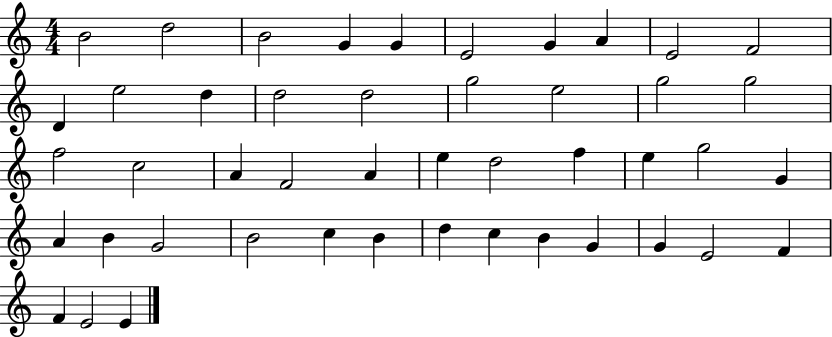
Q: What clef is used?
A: treble